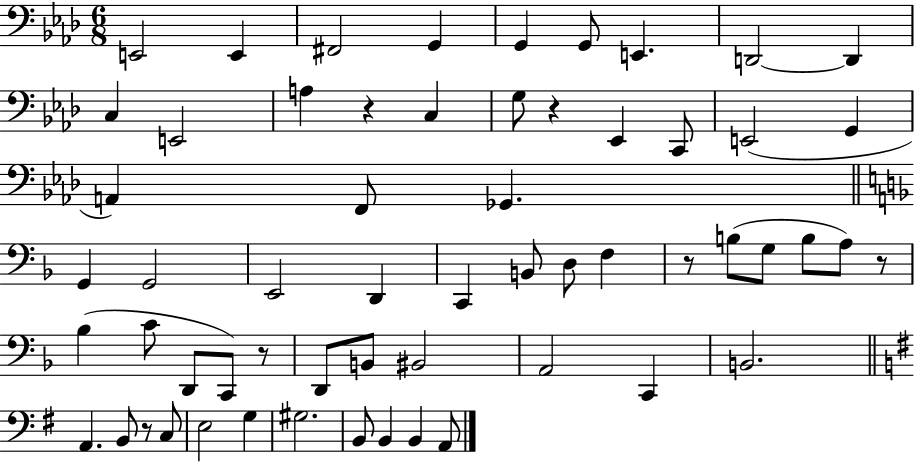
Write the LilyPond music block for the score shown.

{
  \clef bass
  \numericTimeSignature
  \time 6/8
  \key aes \major
  e,2 e,4 | fis,2 g,4 | g,4 g,8 e,4. | d,2~ d,4 | \break c4 e,2 | a4 r4 c4 | g8 r4 ees,4 c,8 | e,2( g,4 | \break a,4) f,8 ges,4. | \bar "||" \break \key d \minor g,4 g,2 | e,2 d,4 | c,4 b,8 d8 f4 | r8 b8( g8 b8 a8) r8 | \break bes4( c'8 d,8 c,8) r8 | d,8 b,8 bis,2 | a,2 c,4 | b,2. | \break \bar "||" \break \key e \minor a,4. b,8 r8 c8 | e2 g4 | gis2. | b,8 b,4 b,4 a,8 | \break \bar "|."
}